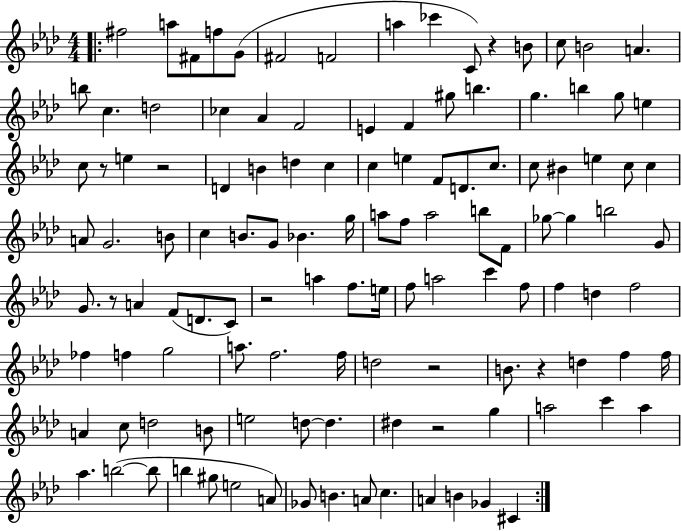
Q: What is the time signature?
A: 4/4